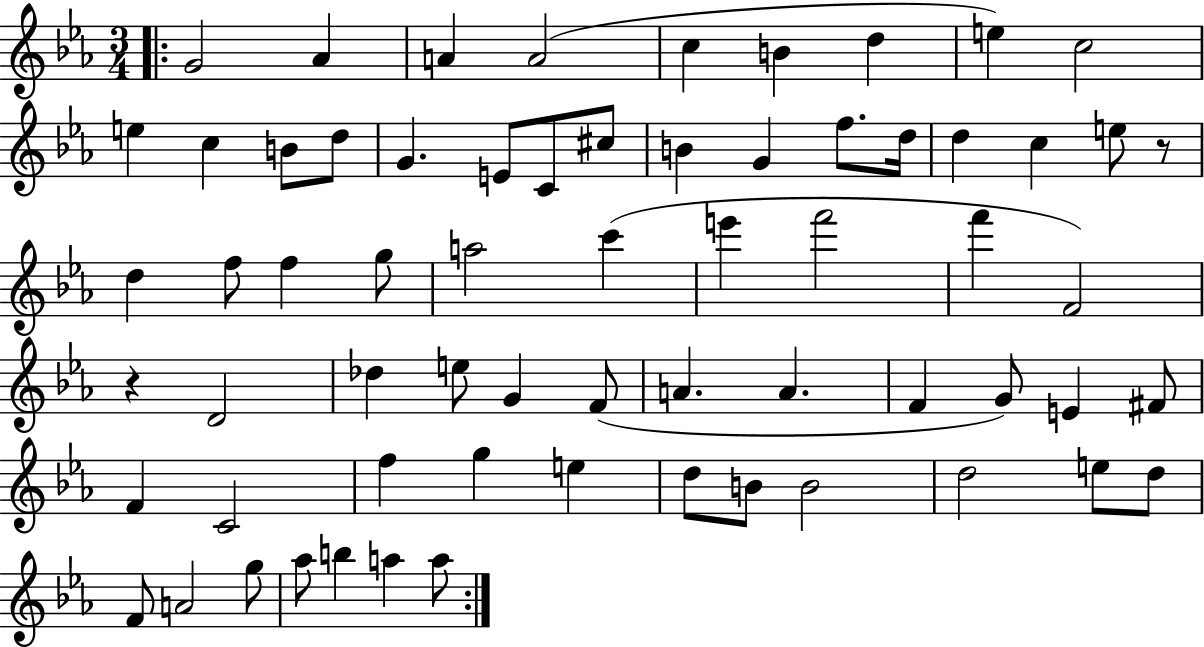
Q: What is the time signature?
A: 3/4